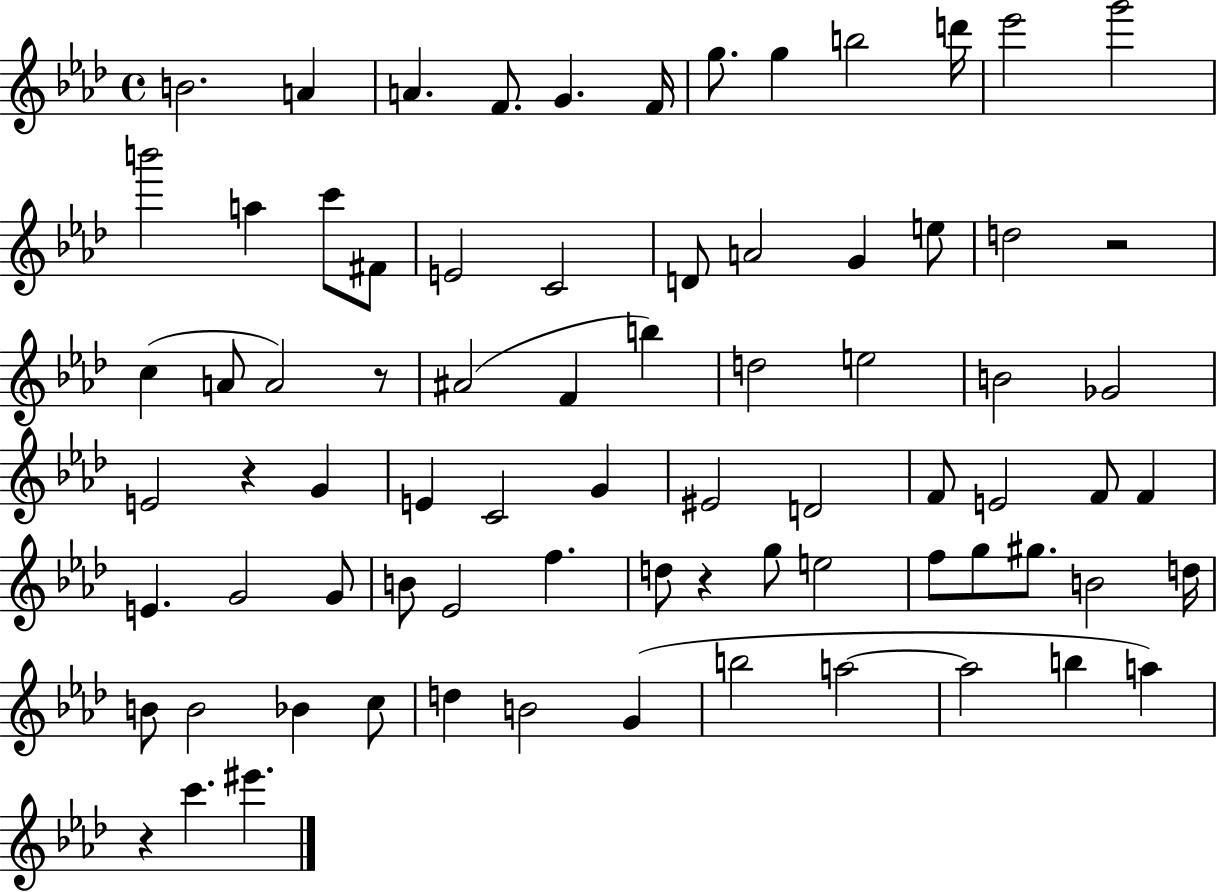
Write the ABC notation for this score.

X:1
T:
M:C
L:1/8
K:Ab
=B6 =A2 | =A3 F3/2 G3 F/2 | g3/2 g2 =b4 =d'/2 | e'4 g'4 |
=b'4 =a2 c' ^F | =E4 C4 | =D =A4 G2 =e | =d4 z4 |
(c2 =A =A4) z | (^A4 F2 =b2) | =d4 =e4 | =B4 _G4 |
=E4 z2 G2 | =E2 C4 G2 | ^E4 =D4 | F =E4 F F2 |
=E3 G4 G | =B E4 f3 | =d z2 g =e4 | f g ^g3/2 =B4 =d/2 |
=B =B4 _B2 c | =d2 =B4 (G2 | =b4 =a4- | =a4 =b2 =a2) |
z2 c'3 ^e'3 |]